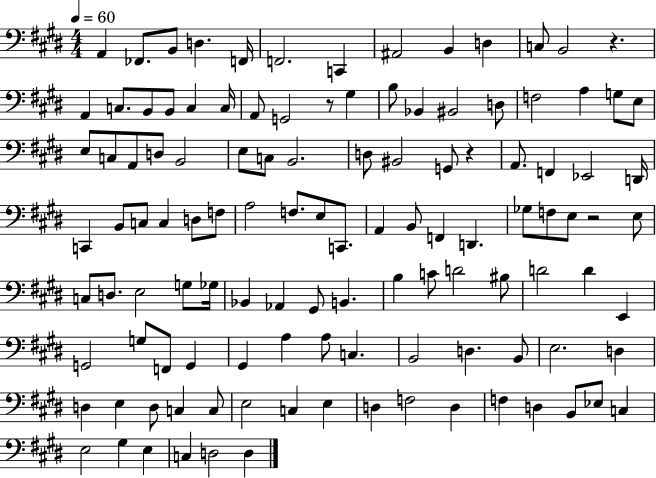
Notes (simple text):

A2/q Fb2/e. B2/e D3/q. F2/s F2/h. C2/q A#2/h B2/q D3/q C3/e B2/h R/q. A2/q C3/e. B2/e B2/e C3/q C3/s A2/e G2/h R/e G#3/q B3/e Bb2/q B#2/h D3/e F3/h A3/q G3/e E3/e E3/e C3/e A2/e D3/e B2/h E3/e C3/e B2/h. D3/e B#2/h G2/e R/q A2/e. F2/q Eb2/h D2/s C2/q B2/e C3/e C3/q D3/e F3/e A3/h F3/e. E3/e C2/e. A2/q B2/e F2/q D2/q. Gb3/e F3/e E3/e R/h E3/e C3/e D3/e. E3/h G3/e Gb3/s Bb2/q Ab2/q G#2/e B2/q. B3/q C4/e D4/h B#3/e D4/h D4/q E2/q G2/h G3/e F2/e G2/q G#2/q A3/q A3/e C3/q. B2/h D3/q. B2/e E3/h. D3/q D3/q E3/q D3/e C3/q C3/e E3/h C3/q E3/q D3/q F3/h D3/q F3/q D3/q B2/e Eb3/e C3/q E3/h G#3/q E3/q C3/q D3/h D3/q